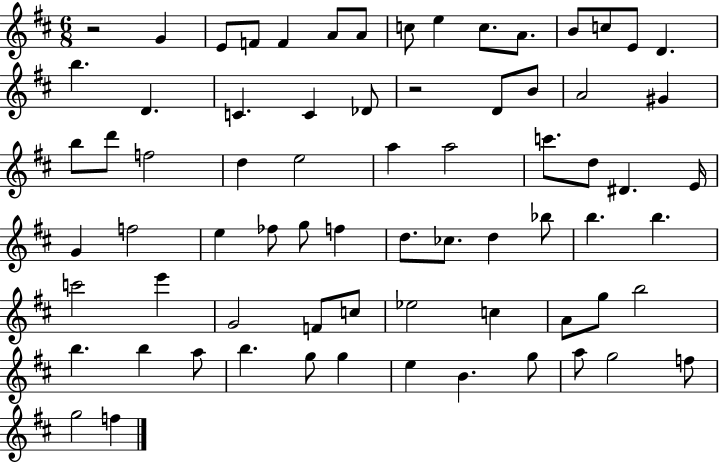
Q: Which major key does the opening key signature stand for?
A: D major